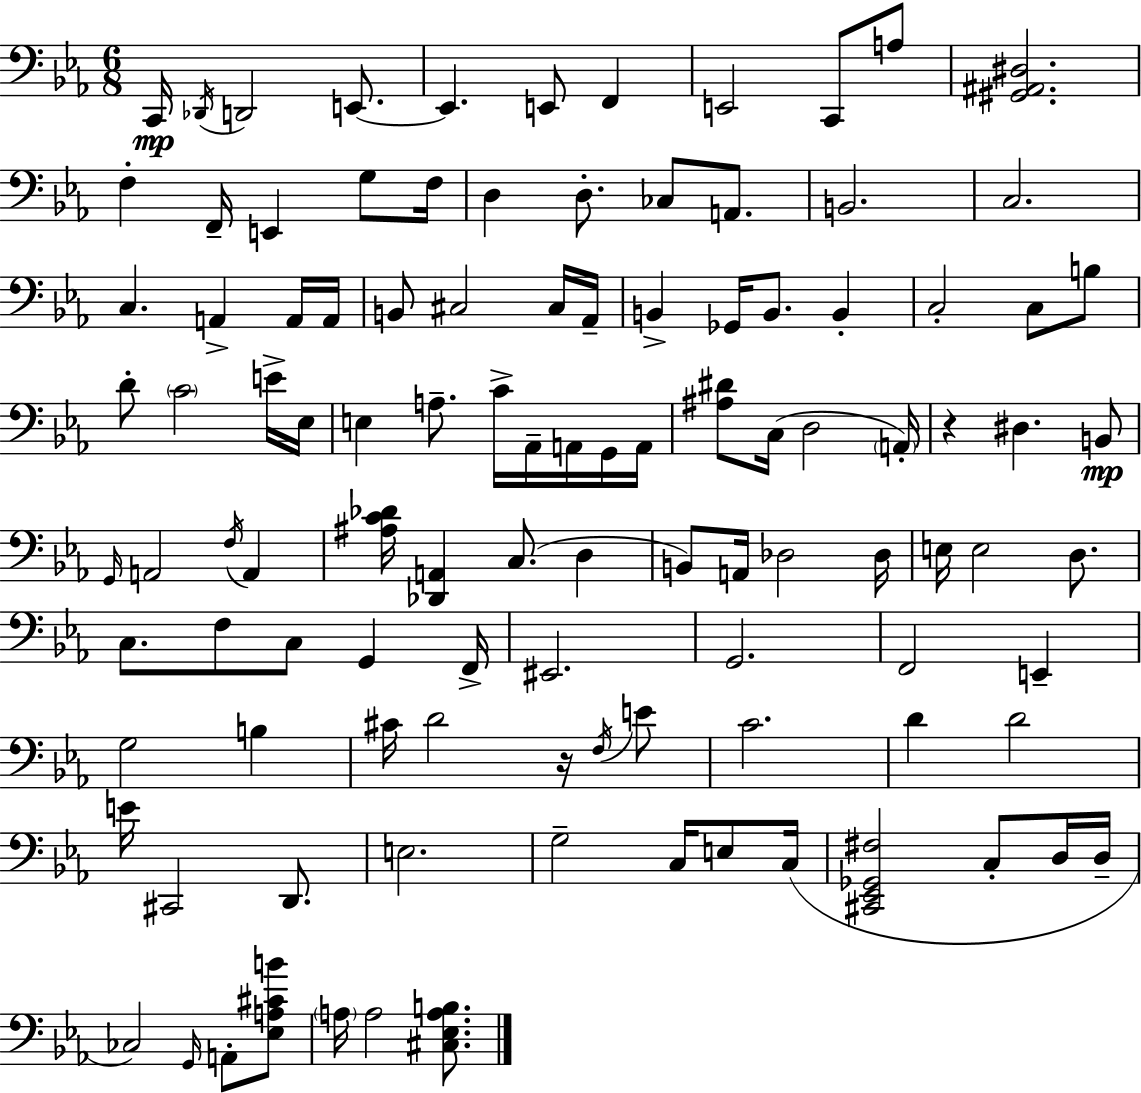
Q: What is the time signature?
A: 6/8